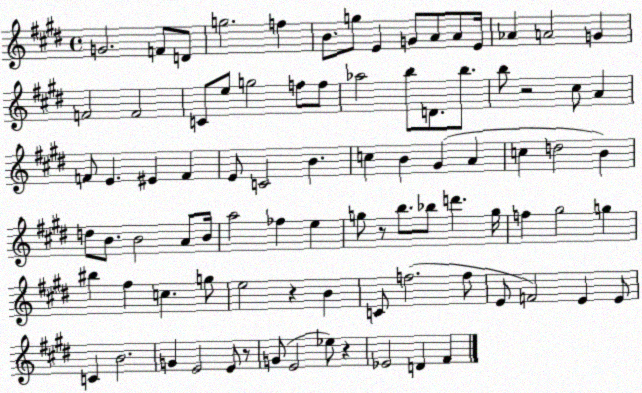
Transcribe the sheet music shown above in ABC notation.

X:1
T:
M:C
L:1/8
K:E
=G6 =F =D | =g6 =f2 | B3/2 =g E2 =G A A E/2 | _A2 =A4 =G2 |
=F4 =F4 | =C e =g4 =f =f | _a4 b =D3/2 b3/2 | b z4 c A2 |
=F E3 ^E2 =F2 | E =C4 B3 | =c2 B2 (G2 A2 | =c2 =d4 B2) |
=d B3/2 B4 A B/2 | a4 _f2 e2 | =g z b3/2 _b =d'3 =g/2 | =f2 g4 =g2 |
^b2 f2 =c3 =g | e4 z2 B2 | =C (=f6 =f | E =F4) E2 E |
=C2 B6 | =G2 E4 E z | (=G E4 _e) z2 | _E4 =D2 F2 |]